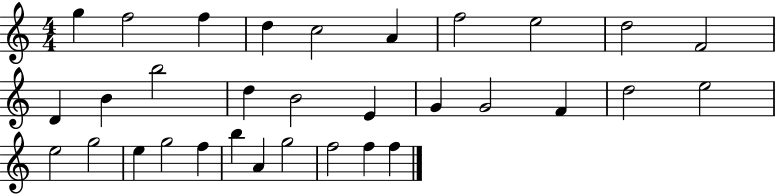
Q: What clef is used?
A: treble